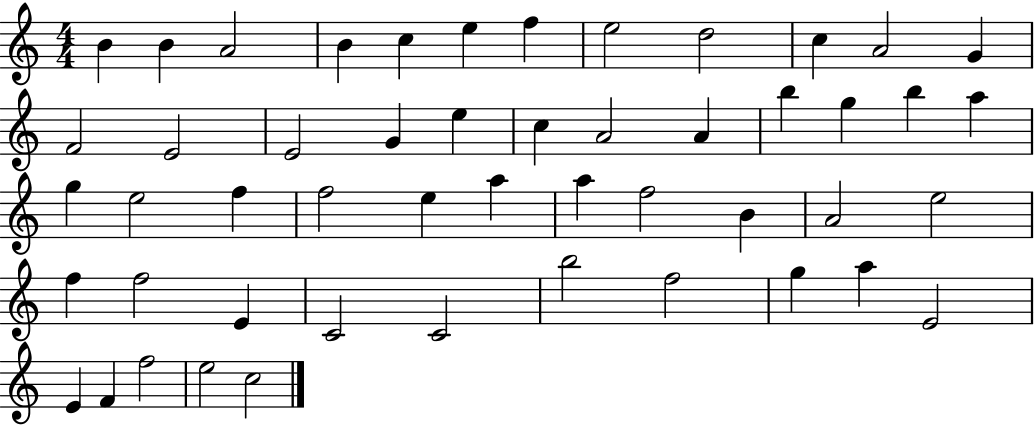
B4/q B4/q A4/h B4/q C5/q E5/q F5/q E5/h D5/h C5/q A4/h G4/q F4/h E4/h E4/h G4/q E5/q C5/q A4/h A4/q B5/q G5/q B5/q A5/q G5/q E5/h F5/q F5/h E5/q A5/q A5/q F5/h B4/q A4/h E5/h F5/q F5/h E4/q C4/h C4/h B5/h F5/h G5/q A5/q E4/h E4/q F4/q F5/h E5/h C5/h